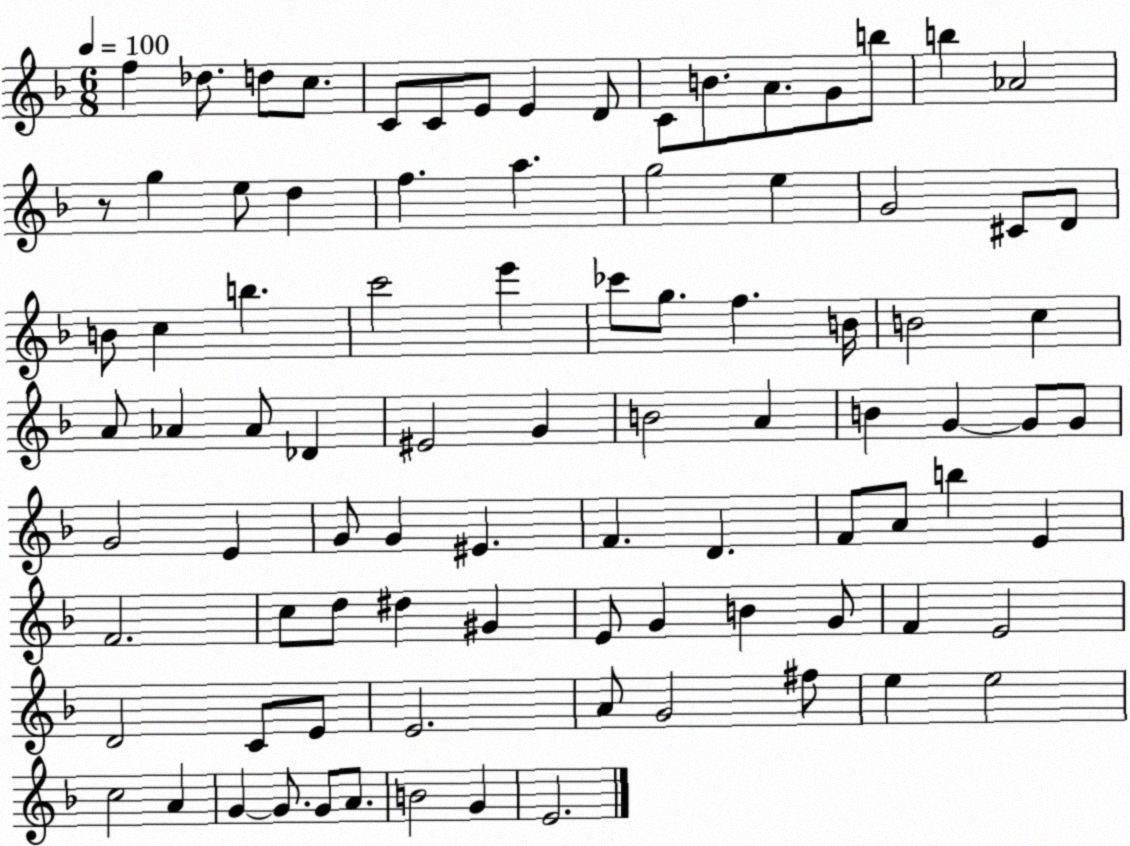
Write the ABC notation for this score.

X:1
T:
M:6/8
L:1/8
Q:1/4=100
K:F
f2 _d3/2 =d c3/2 | C C E E2 D | C =B3/2 A3/2 G =b | =b2 _A4 |
z g2 e d2 | f3 a3 | g4 e2 | G4 ^C D |
=B c2 =b3 | c'4 e'2 | _c' g3/2 f3 =B/2 | =B4 c2 |
A _A2 _A _D2 | ^E4 G2 | =B4 A2 | =B2 G2- G G |
G4 E2 | G G2 ^E3 | F3 D3 | F A =b2 E2 |
F6 | c d ^d2 ^G2 | E G2 =B2 G | F2 E4 |
D4 C E | E6 | A G4 ^f | e2 e4 |
c4 A2 | G2- G3/2 G A3/2 | =B4 G2 | E6 |]